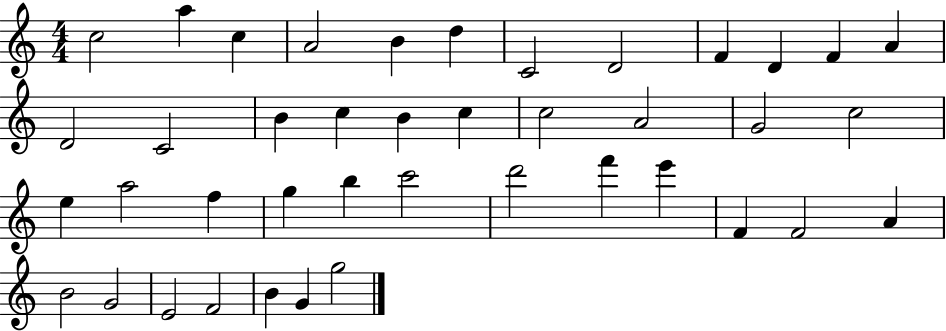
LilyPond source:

{
  \clef treble
  \numericTimeSignature
  \time 4/4
  \key c \major
  c''2 a''4 c''4 | a'2 b'4 d''4 | c'2 d'2 | f'4 d'4 f'4 a'4 | \break d'2 c'2 | b'4 c''4 b'4 c''4 | c''2 a'2 | g'2 c''2 | \break e''4 a''2 f''4 | g''4 b''4 c'''2 | d'''2 f'''4 e'''4 | f'4 f'2 a'4 | \break b'2 g'2 | e'2 f'2 | b'4 g'4 g''2 | \bar "|."
}